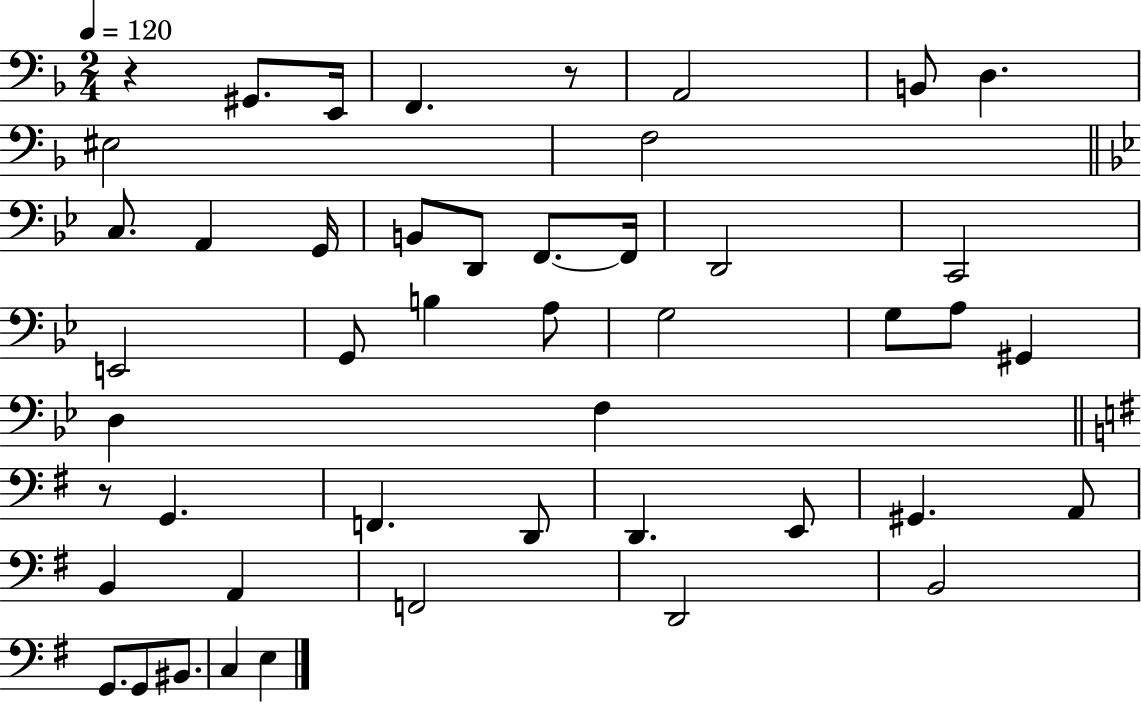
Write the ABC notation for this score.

X:1
T:
M:2/4
L:1/8
Q:1/4=120
K:F clef=bass
z2 ^G,,3/2 E,,/2 | F,,3 z | A,,4 | =B,, D,3 |
^E,4 | F,4 ||
K:Bb clef=bass
C,3/2 A,,2 G,,/2 | =B,, D,, F,,3/2- F,,/2 | D,,4 | C,,4 |
=E,,4 | G,, =B,2 A, | G,4 | G, A, ^G,,2 |
D,2 F,2 ||
K:G clef=bass
z G,,3 | =F,,3 D,, | D,,3 E,, | ^G,,3 A,, |
B,,2 A,,2 | =F,,4 | D,,4 | B,,4 |
G,,3/2 G,, ^B,,3/2 | C,2 E,2 |]